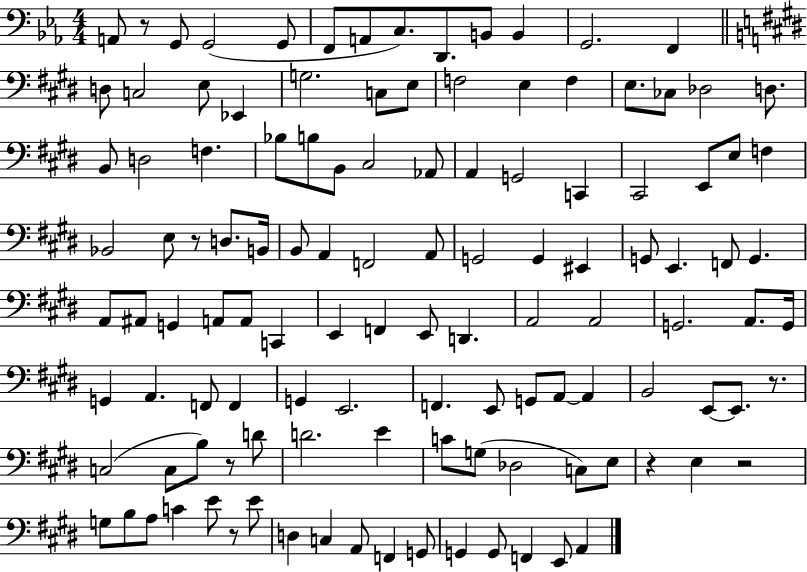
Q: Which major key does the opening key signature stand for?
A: Eb major